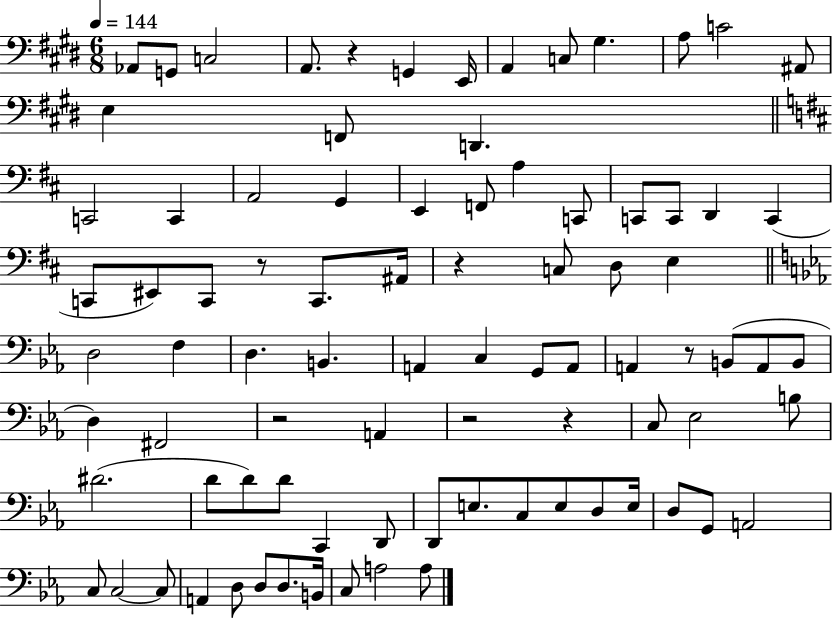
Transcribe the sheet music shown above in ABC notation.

X:1
T:
M:6/8
L:1/8
Q:1/4=144
K:E clef=bass
_A,, =G,, =C,4 | A,,3/2 z2 =G,,2 E,,/2 | A,,2 =C, G,3 | A, =C4 ^A,, |
E,2 =F,, =D,,3 ||
K:Bm clef=bass
=C,,4 =C,,2 | A,,4 G,,2 | E,,2 =F,, A,2 =C,, | =C,, =C,, D,,2 (=C,,2 |
=C,, ^E,,) =C,, z =C,,3/2 ^A,,/2 | z2 =C, D, E,2 ||
K:Eb clef=bass
D,4 F,2 | D,3 =B,,3 | =A,,2 C,2 G,, =A,, | =A,,2 z (=B,, =A,, =B,, |
D,2) ^F,,4 | z4 =A,,2 | z4 z2 | C, E,4 =B, |
(^D6 | D D) D C,,2 D,, | D,, =E,3/2 C, =E, D, =E,/2 | D, G,, =A,,4 |
C, C,4- C, | =A,,2 D, D, D,3/2 =B,,/2 | C, =A,4 =A, |]